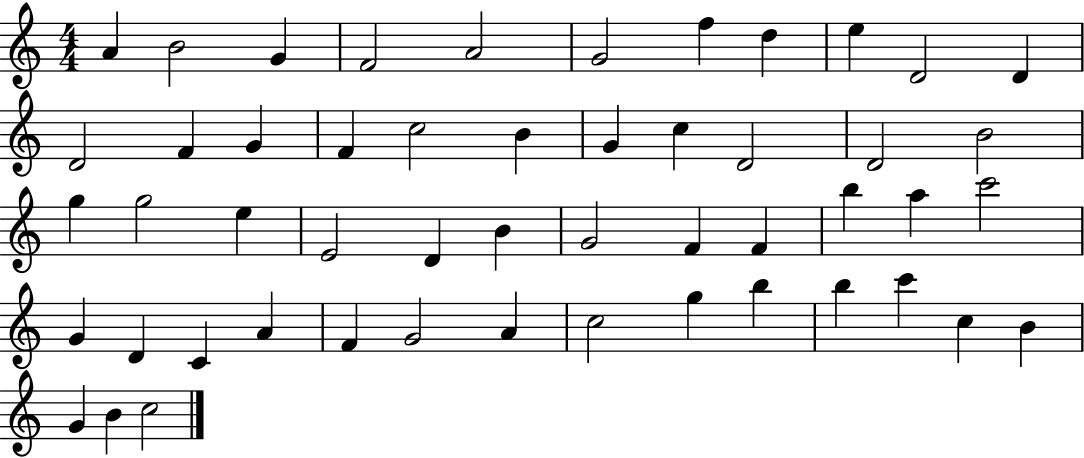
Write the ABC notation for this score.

X:1
T:
M:4/4
L:1/8
K:C
A2 B4 G2 | F4 A4 | G4 f2 d2 | e2 D4 D2 |
D4 F2 G2 | F2 c4 B2 | G2 c2 D4 | D4 B4 |
g2 g4 e2 | E4 D2 B2 | G4 F2 F2 | b2 a2 c'4 |
G2 D2 C2 A2 | F2 G4 A2 | c4 g2 b2 | b2 c'2 c2 B2 |
G2 B2 c4 |]